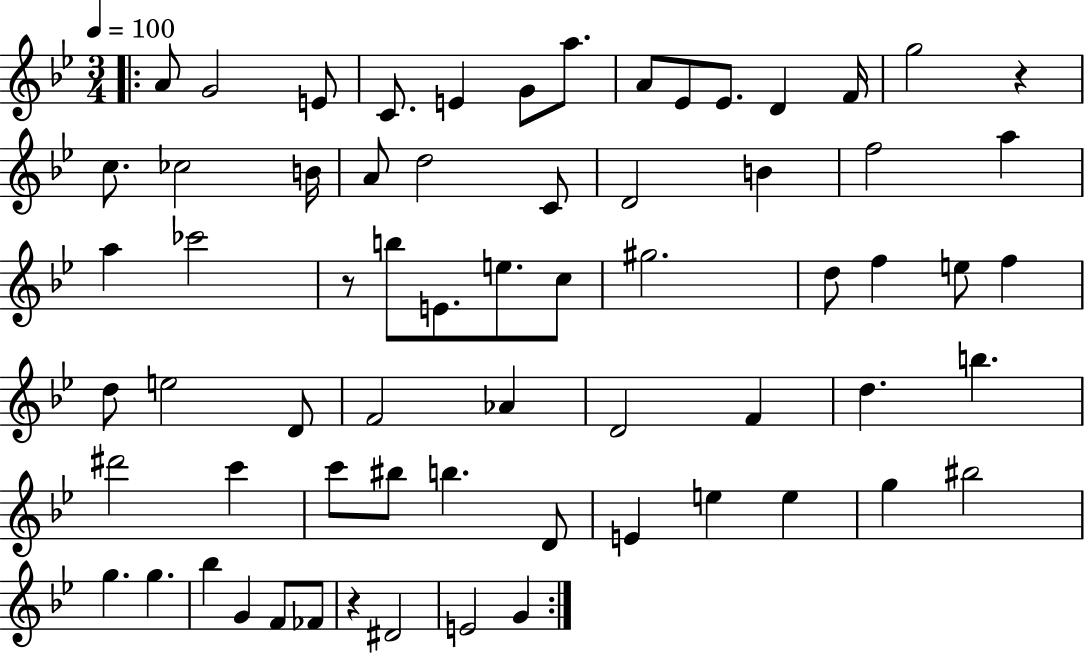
X:1
T:
M:3/4
L:1/8
Q:1/4=100
K:Bb
|: A G4 =E | C3/2 =E2 G a3/2 | A E E3/2 D2 F/2 | g4 z2 |
c3/2 _c4 =B/2 | A d4 C | D4 =B2 | f4 a2 |
a2 _c'4 | z =b =E3/2 =e3/2 c | ^g6 | d f2 =e f2 |
d =e4 D | F4 _A2 | D4 F2 | d3 =b3 |
^d'4 c'2 | c' ^b =b3 D | =E2 =e2 =e2 | g2 ^b4 |
g3 g3 | b2 G2 F _F | z2 ^D4 | =E4 G2 :|